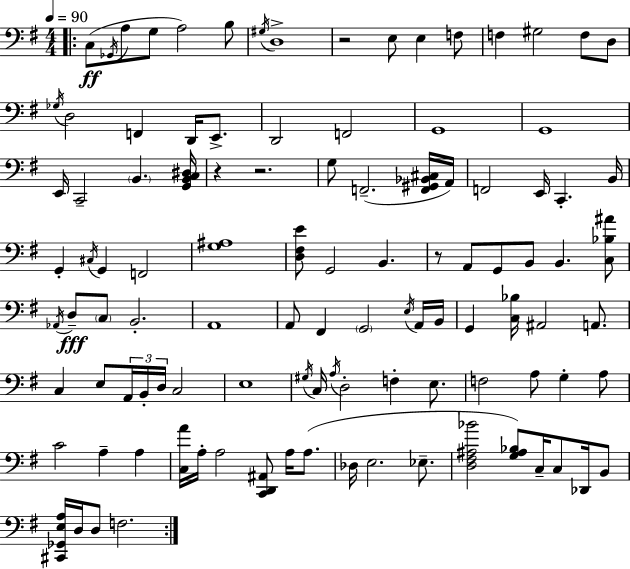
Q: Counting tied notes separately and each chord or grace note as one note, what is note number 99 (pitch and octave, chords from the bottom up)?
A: B2